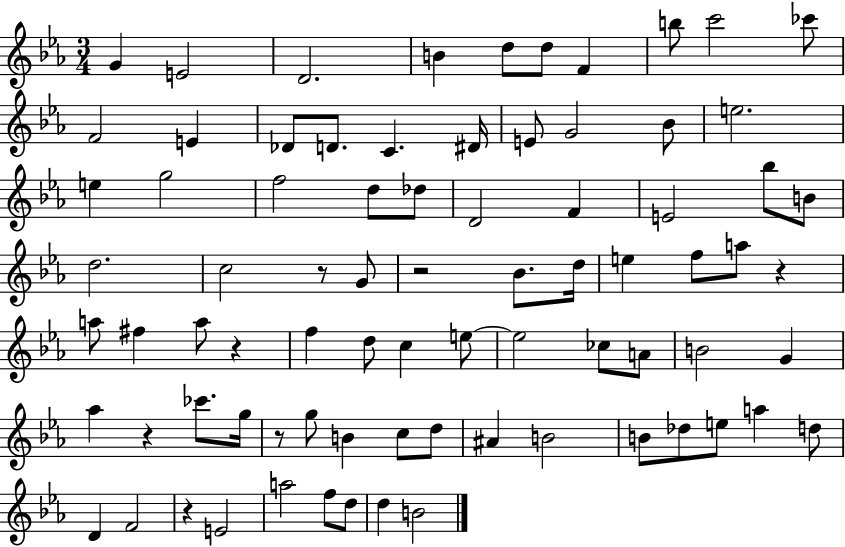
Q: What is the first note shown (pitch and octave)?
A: G4